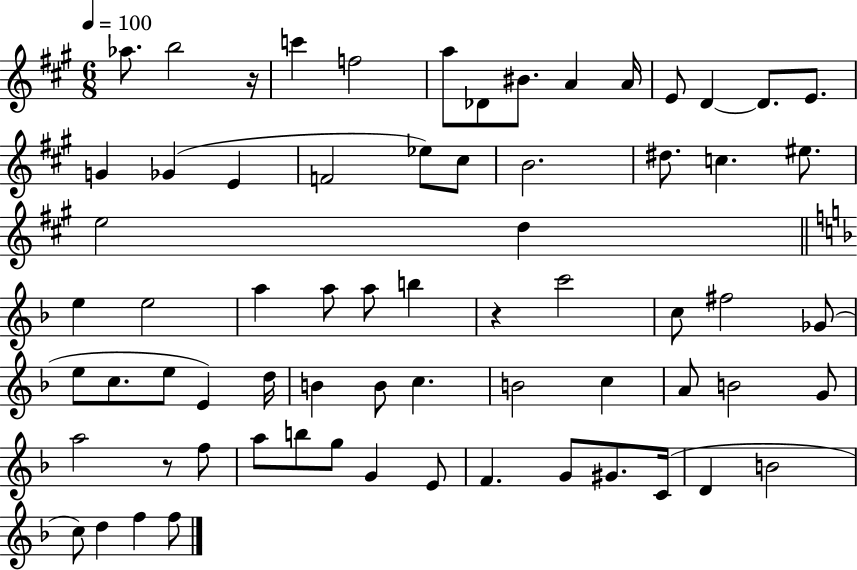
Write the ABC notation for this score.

X:1
T:
M:6/8
L:1/8
Q:1/4=100
K:A
_a3/2 b4 z/2 | =c'2 =f4 | a _D ^B3/2 A2 A/2 | E D2- D3/2 E3/2 |
=G2 (_G2 E2 | =F4 _e) c | B6 | ^d3/2 =c3 ^e3/2 |
e4 d2 ||
K:Dm
e2 e4 | a2 a a =b2 | z2 c'4 | c ^f4 (_G |
e c3/2 e E2) d/2 | =B2 =B c3 | =B4 c2 | A =B4 G |
a4 z f | a =b g G2 E | F3 G ^G3/2 (C/2 | D2 =B4 |
c) d2 f2 f |]